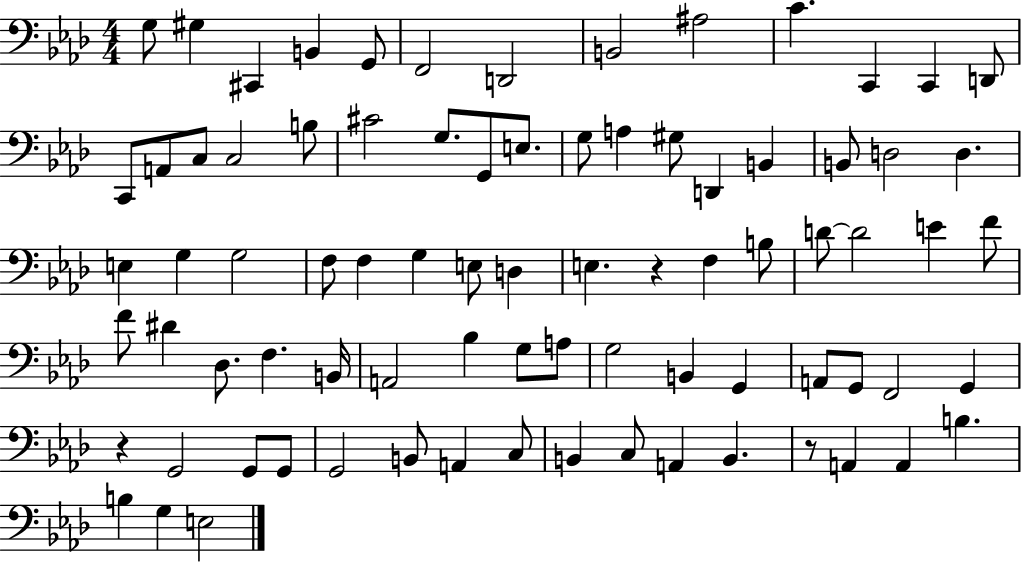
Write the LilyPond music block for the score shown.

{
  \clef bass
  \numericTimeSignature
  \time 4/4
  \key aes \major
  g8 gis4 cis,4 b,4 g,8 | f,2 d,2 | b,2 ais2 | c'4. c,4 c,4 d,8 | \break c,8 a,8 c8 c2 b8 | cis'2 g8. g,8 e8. | g8 a4 gis8 d,4 b,4 | b,8 d2 d4. | \break e4 g4 g2 | f8 f4 g4 e8 d4 | e4. r4 f4 b8 | d'8~ d'2 e'4 f'8 | \break f'8 dis'4 des8. f4. b,16 | a,2 bes4 g8 a8 | g2 b,4 g,4 | a,8 g,8 f,2 g,4 | \break r4 g,2 g,8 g,8 | g,2 b,8 a,4 c8 | b,4 c8 a,4 b,4. | r8 a,4 a,4 b4. | \break b4 g4 e2 | \bar "|."
}